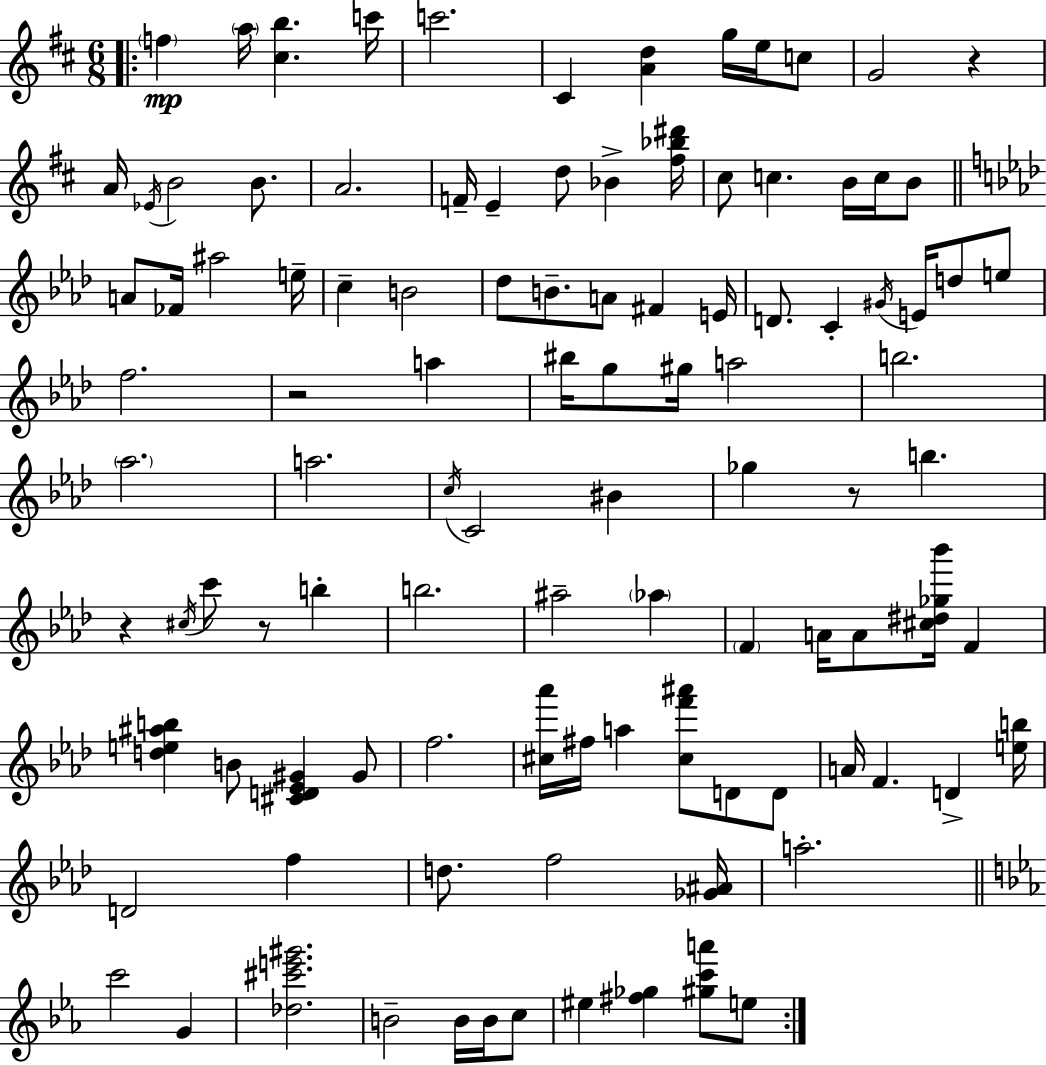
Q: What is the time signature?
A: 6/8